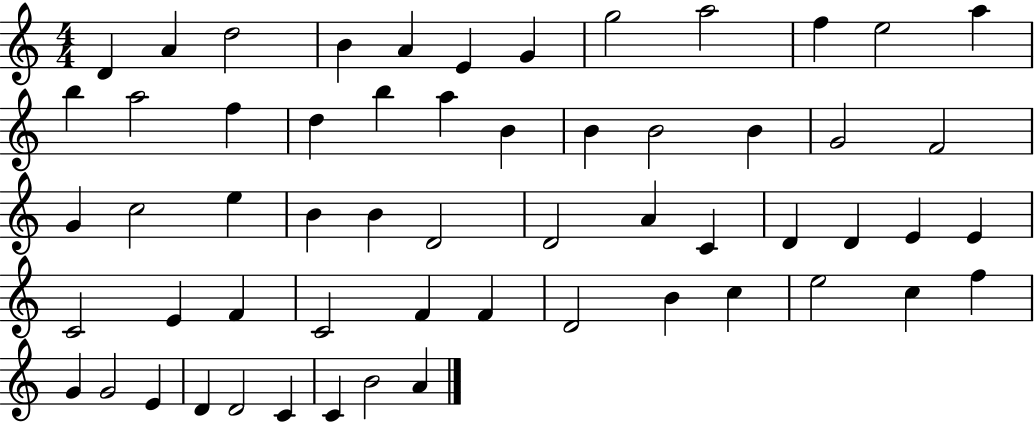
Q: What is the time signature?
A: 4/4